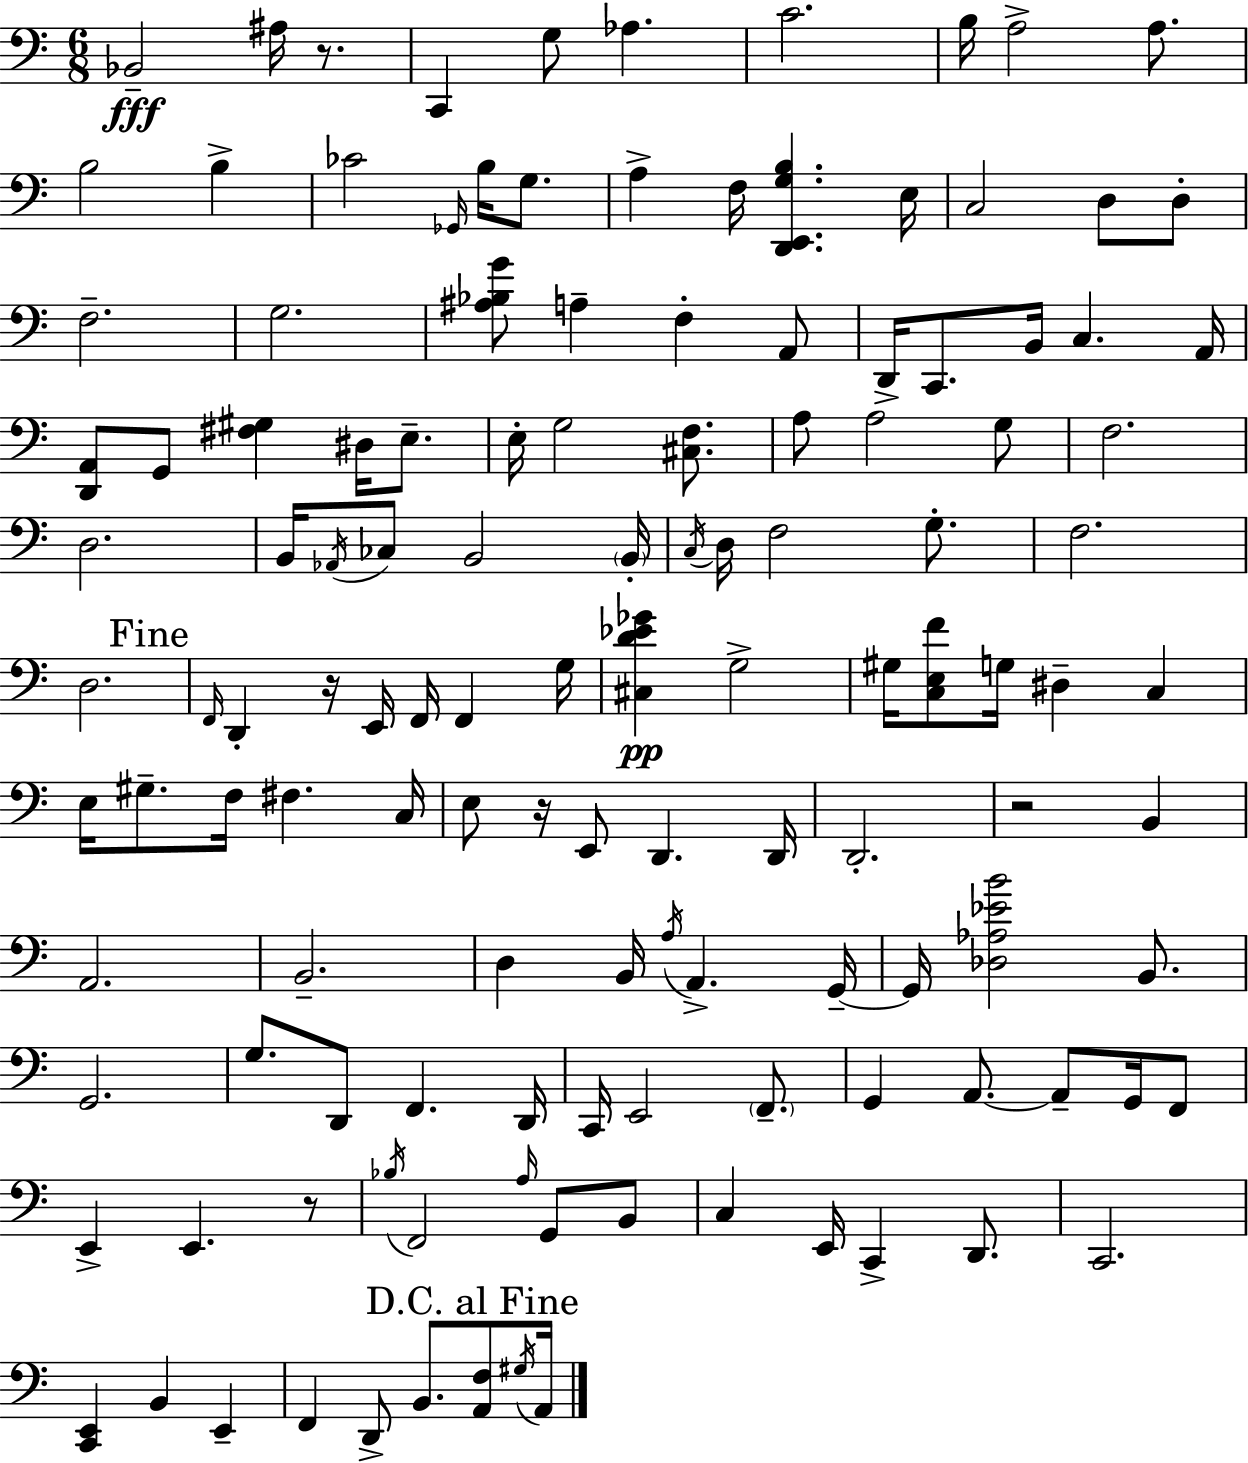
X:1
T:
M:6/8
L:1/8
K:C clef=bass
!fff!!tenuto!_B,,4 ^A,/2 z3/2 | C,,2 G, _A,3 | C6 | B,/2 !accent!A,4 A,3/2 |
B,4 !accent!B,2 | _C4 {_G,,/2} B,/2 =G,3/2 | !accent!A,2 F,/2 [D,,E,,G,B,]3 E,/2 | C,4 D, .D, |
!tenuto!F,6 | G,6 | [^A,_B,G] !tenuto!=A,2 .F,2 =A,, | !accent!D,,/2 C,,3/2 B,,/2 C,3 A,,/2 |
[D,,A,,] G,, [^F,^G,]2 ^D,/2 !tenuto!E,3/2 | .E,/2 G,4 [^C,F,]3/2 | A, A,4 G, | F,6 |
D,6 | B,,/2 {/_A,,/2} _C, B,,4 .B,,/2 | {/C,/2} D,/2 F,4 .G,3/2 | F,6 |
D,6 "^Fine"| {F,,/2} .D,,2 z/2 E,,/2 F,,/2 F,,2 G,/2 | !pp![^C,D_E_G]2 !accent!=G,4 | ^G,/2 [C,E,F] =G,/2 !tenuto!^D,2 C,2 |
E,/2 !tenuto!^G,3/2 F,/2 ^F,3 C,/2 | E, z/2 E,, D,,3 D,,/2 | .D,,6 | z4 B,,2 |
A,,6 | !tenuto!B,,6 | D,2 B,,/2 {/A,/2} !accent!A,,3 !tenuto!G,,/2- | G,,/2 [_D,_A,_EB]4 B,,3/2 |
G,,6 | G,3/2 D,, F,,3 D,,/2 | C,,/2 E,,4 !tenuto!F,,3/2 | G,,2 A,,3/2- !tenuto!A,, G,,/2 F,, |
!accent!E,,2 E,,3 z | {/_B,/2} F,,4 {A,/2} G,, =B,, | C,2 E,,/2 !accent!C,,2 D,,3/2 | C,,6 |
[C,,E,,]2 B,,2 !tenuto!E,,2 | F,,2 !accent!D,, B,,3/2 [A,,F,] {/^G,/2} A,,/2 "^D.C. al Fine"|]